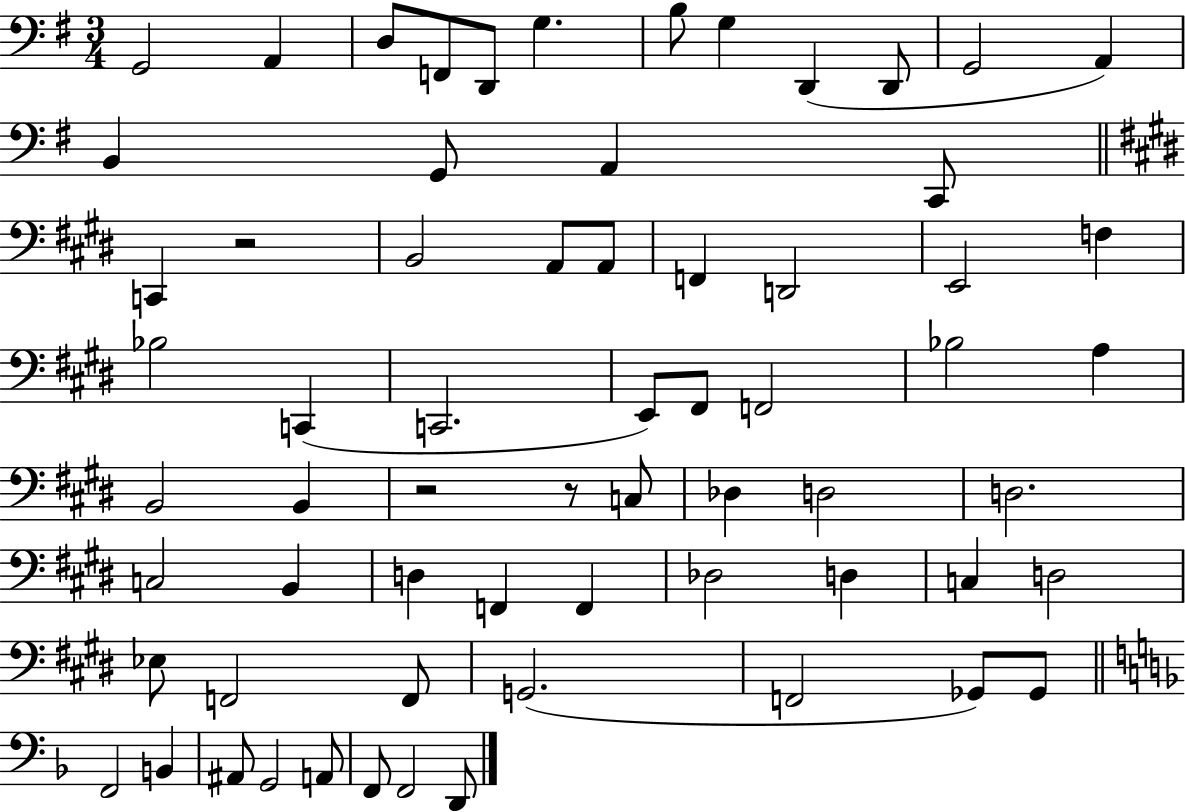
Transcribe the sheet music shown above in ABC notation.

X:1
T:
M:3/4
L:1/8
K:G clef=bass
G,,4 A,,2 | D, =F,, D,, G,3 | B, G,2 (D,,2 D,, | G,,4 A,,2) |
B,,2 G,, A,,2 C,, ||
K:E clef=bass
=C,,2 z4 | B,,4 A,, A,, | =F,,2 =D,,4 | E,,4 =F,2 |
_B,4 (=C,,2 | =C,,6 | E,,) F,, =F,,4 | _B,4 A,2 |
B,,4 B,,2 | z4 z =C, | _D,2 =D,4 | =D,6 |
=C,4 B,,2 | =D,2 =F,,2 =F,,2 | _D,4 =D,2 | =C,2 =D,4 |
_E, =F,,4 =F,, | (=G,,6 | =F,,4 _G,,) _G,, ||
K:F clef=bass
F,,4 =B,,2 | ^A,, G,,4 =A,, | F,, F,,4 D,, |]